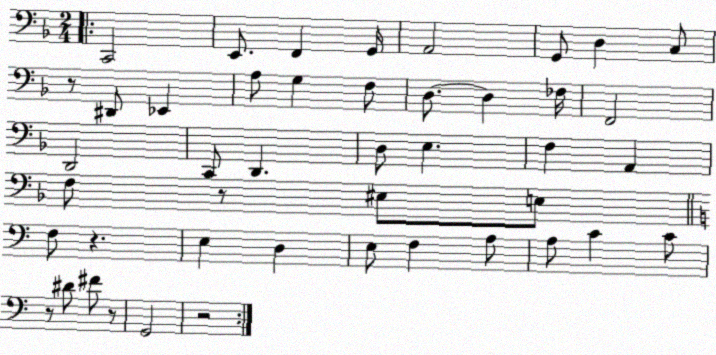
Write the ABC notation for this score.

X:1
T:
M:2/4
L:1/8
K:F clef=bass
|: C,,4 | E,,3/2 F,,2 G,,/2 | A,,4 | G,, D,2 C, |
z ^D,, _E,,2 | A, G,2 F, | D,3/2- D,2 _F,/2 | F,,4 |
D,,4 | C,, D,,3 | D, E,3 | F,2 A,,2 |
F, z ^E, =E, ||
K:C clef=bass
F, z3 | E,2 D,2 | E, F,2 A, | A, C2 C |
z ^D ^F z | G,,4 | z4 :|